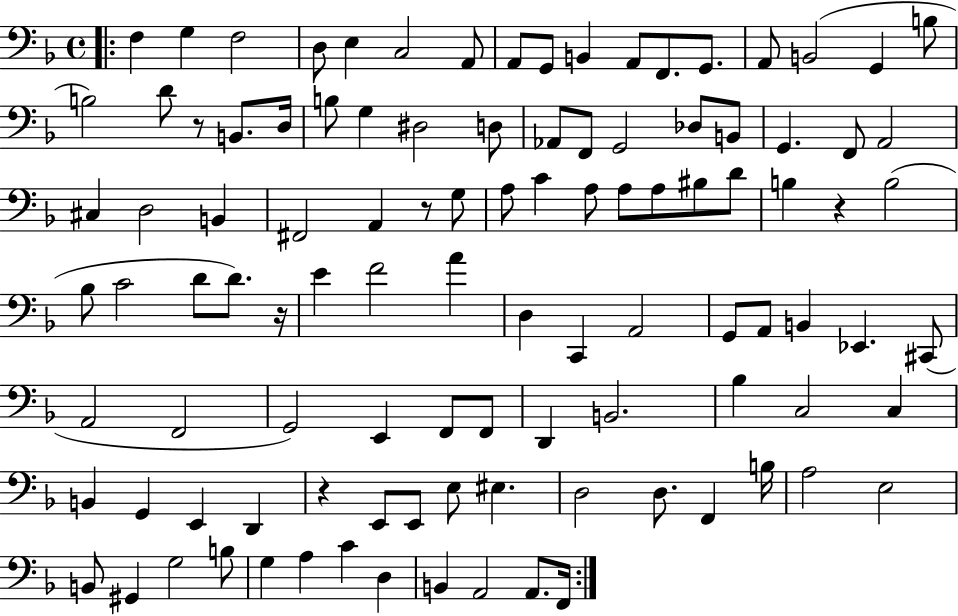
X:1
T:
M:C
L:1/8
K:F clef=bass
|: F,2 G,2 F,4 | D, E,2 C,4 A,, | A,, G,, =B,,2 A,, F,,3/2 G,,3/2 | A,, (=B,,4 G,,2 =B, |
=B,4) D z =B,,3/2 D,/2 | =B, G,2 ^D,4 =D, | _A,, F,, G,,4 _D, =B,, | G,,3 F,, A,,4 |
^C,2 D,4 =B,,2 | ^F,,4 A,,2 z G, | A, C2 A, A, A, ^B, D | =B,2 z2 (=B,4 |
B, C4 D D3/2) z/2 | E2 F4 A2 | D,2 C,,2 A,,4 | G,, A,, =B,,2 _E,,3 (^C,, |
A,,4 F,,4 | G,,4) E,,2 F,, F,, | D,,2 =B,,6 | B,2 C,4 C,2 |
=B,,2 G,,2 E,,2 D,,2 | z2 E,, E,, E, ^E,3 | D,4 D,3/2 F,,2 =B,/2 | A,4 E,4 |
=B,, ^G,,2 =G,4 =B, | G,2 A,2 C2 D,2 | =B,,2 A,,4 A,,3/2 F,,/2 :|